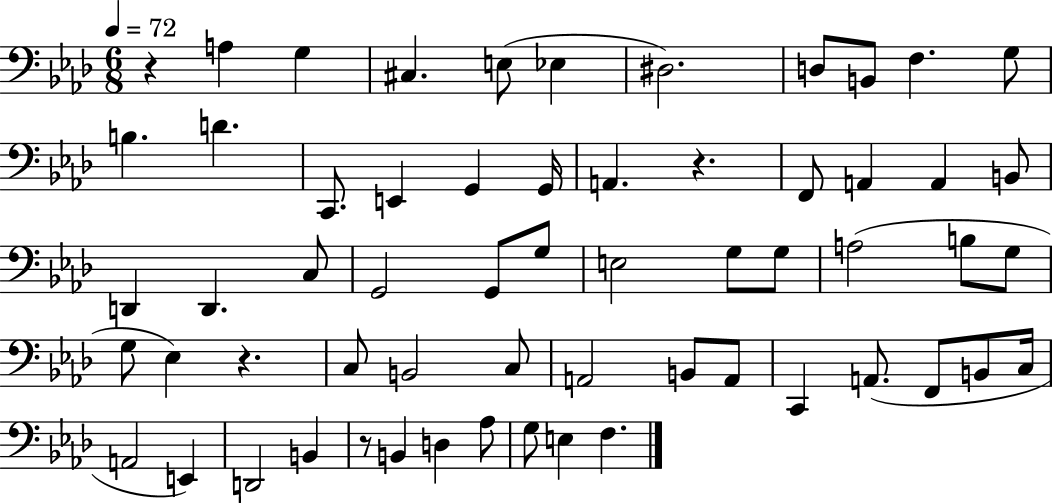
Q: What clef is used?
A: bass